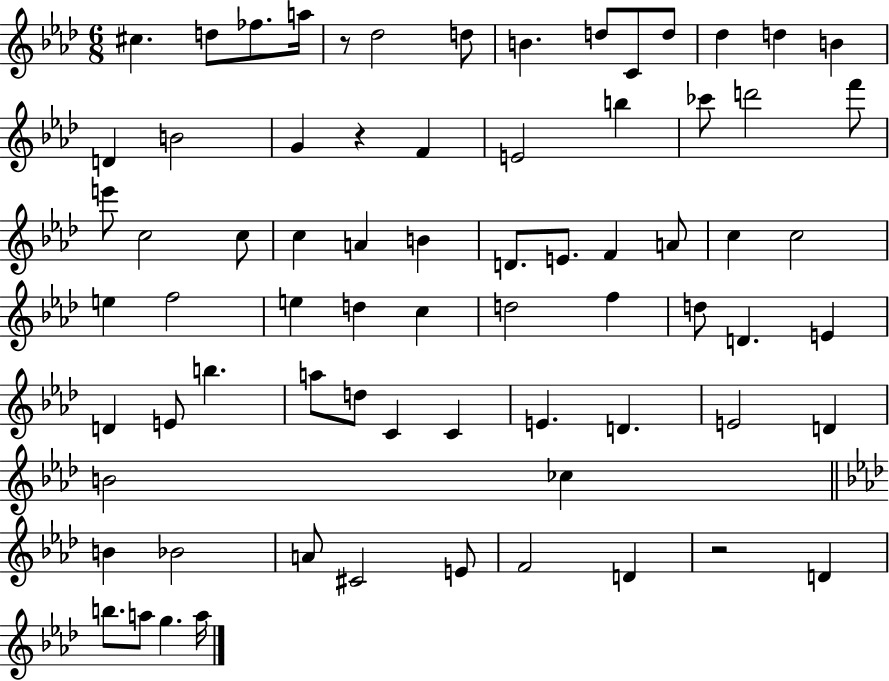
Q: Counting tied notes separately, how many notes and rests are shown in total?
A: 72